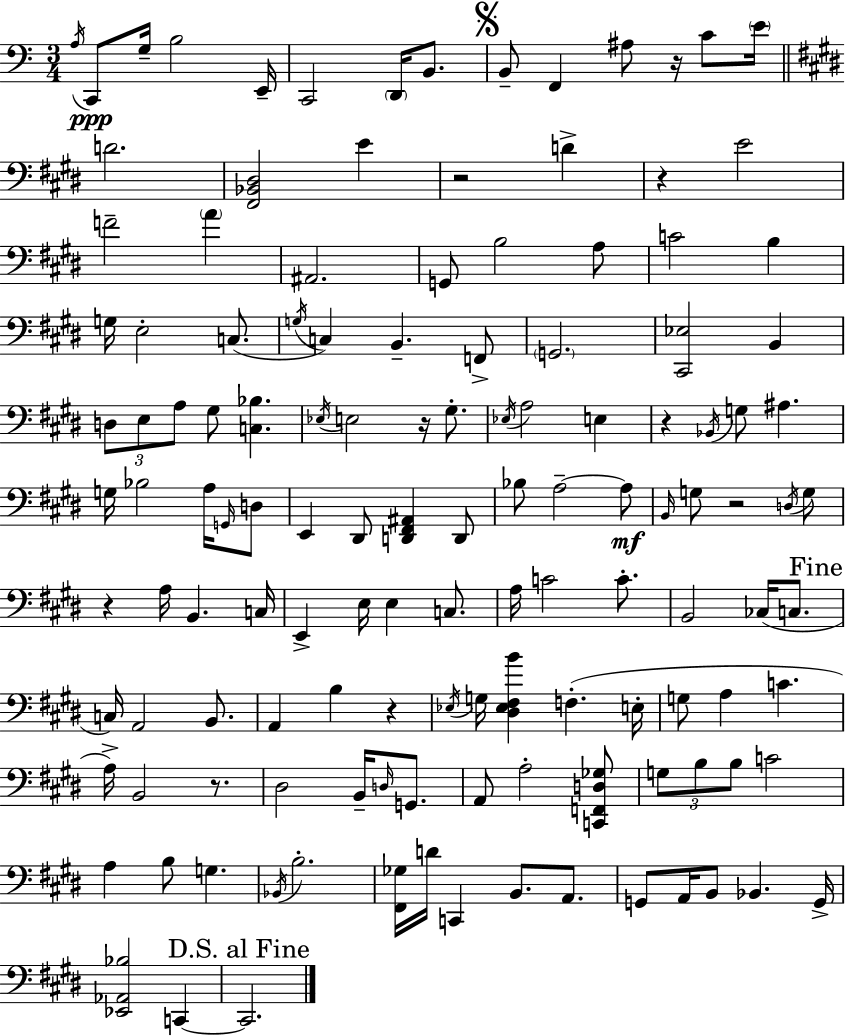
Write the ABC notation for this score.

X:1
T:
M:3/4
L:1/8
K:Am clef=bass
{/A,/2} !ppp!C,, !tenuto!G,/2 B,4 !tenuto!E,,/2 | C,,4 D,,/2 B,,3/2 !segno!| !tenuto!B,, F,,2 ^A, z/2 C E/2 ||
K:E clef=bass
=D6 | [F,,_B,,D,]4 E2 | z4 !accent!=D2 | z2 E4 |
!tenuto!=F4 A2 | ^A,,6 | =G,, B,4 A, | =C4 B,2 |
=G,/2 .E,4 (=C,3/2 | {/=G,/2} =C,2) !tenuto!B,,3 !accent!=F,, | =G,,6 | [C,,_E,]4 B,,2 |
(3=D, E, A, G, [=C,_B,]3 | {/_E,/2} =E,4 z/2 .G,3/2 | {/_E,/2} A,4 =E,2 | z2 {/_B,,/2} =G, ^A,3 |
=G,/2 _B,4 A,/2 {=G,,/2} =D, | E,,2 D,, [=D,,F,,^A,,]2 =D,, | _B, !tenuto!A,4- !mf!A, | {B,,/2} =G, z4 {/=D,/2} =G, |
z2 A,/2 B,,3 =C,/2 | !accent!E,,2 E,/2 E,2 =C,3/2 | A,/2 =C4 .=C3/2 | B,,4 (_C,/2 =C,3/2 "^Fine"|
=C,/2) A,,4 B,,3/2 | A,,2 B,2 z2 | {/_E,/2} =G,/2 [D,_E,F,B]2 (.=F,3 .=E,/2 | =G, A,2 =C3 |
!accent!A,/2) B,,4 z3/2 | D,4 !tenuto!B,,/2 {=D,/2} =G,,3/2 | A,, .A,4 [=C,,=F,,=D,_G,] | (3=G, B, B, =C4 |
A,2 B, =G,3 | {/_B,,/2} .=B,6 | [F,,_G,]/2 =D/2 =C,,2 B,,3/2 A,,3/2 | =G,, A,,/2 B,, _B,,3 !accent!=G,,/2 |
[_E,,_A,,_B,]4 =C,,2- | =C,,6 "^D.S. al Fine"|]